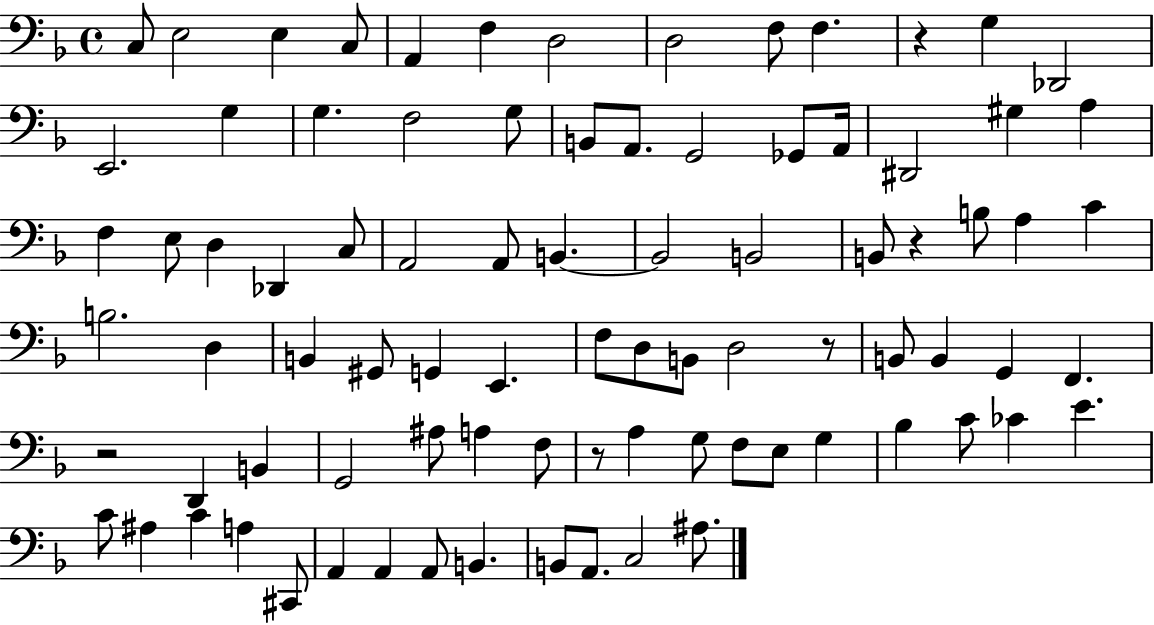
X:1
T:
M:C
L:1/8
K:F clef=bass
C, E,4 E,2 C, | A,,2 F,2 D,4 | D,4 F, F,3 | z2 G,2 _D,,4 |
E,,6 G,2 | G,3 F,4 G, | =B,, A,,3/2 G,,4 _G,, A,,/2 | ^D,,4 ^G,2 A,2 |
F,2 E, D,2 _D,,2 C, | A,,4 A,, =B,,3- | =B,,4 =B,,4 | =B,, z2 =B, A,2 C2 |
=B,6 D,2 | =B,,2 ^G,, =G,,2 E,,3 | F, D, =B,, D,4 z | =B,, =B,,2 G,,2 F,,3 |
z4 D,,2 =B,,2 | G,,4 ^A, =A,2 F, | z A,2 G, F, E, G,2 | B,2 C _C2 E3 |
C ^A,2 C2 =A,2 ^C,, | A,,2 A,,2 A,, =B,,3 | =B,, A,,3/2 C,4 ^A,3/2 |]